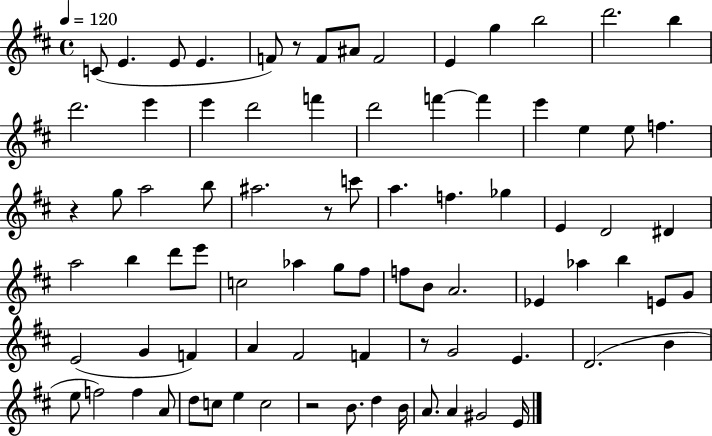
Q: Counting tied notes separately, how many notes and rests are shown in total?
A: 82